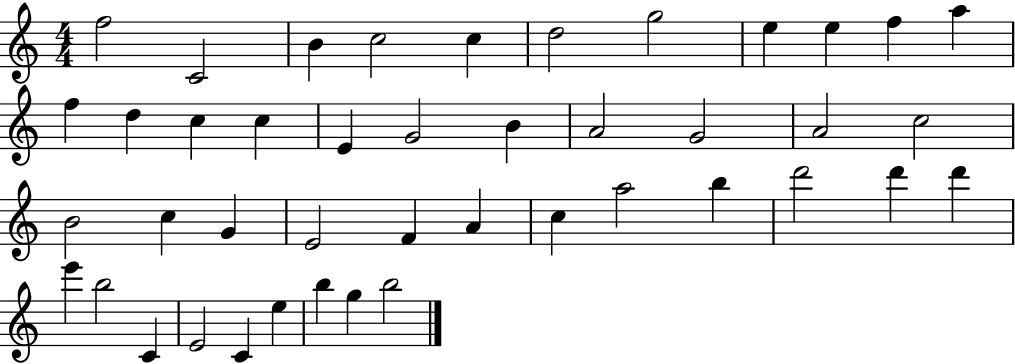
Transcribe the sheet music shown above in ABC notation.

X:1
T:
M:4/4
L:1/8
K:C
f4 C4 | B2 c4 c2 | d4 g4 | e2 e2 f2 a2 |
f2 d2 c2 c2 | E2 G4 B2 | A4 G4 | A4 c4 |
B4 c2 G2 | E4 F2 A2 | c2 a4 b2 | d'4 d'2 d'2 |
e'2 b4 C2 | E4 C2 e2 | b2 g2 b4 |]